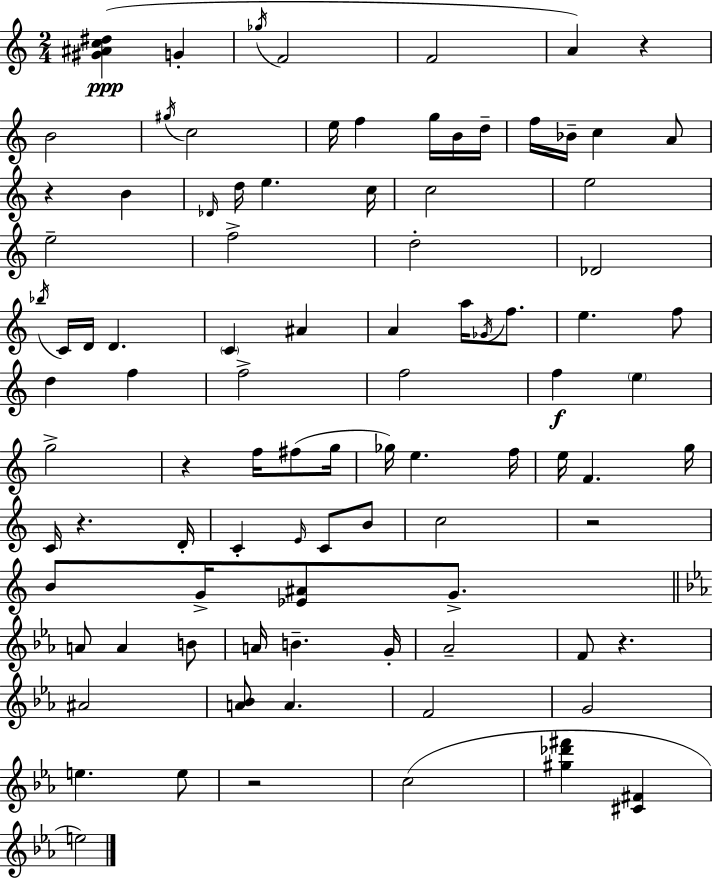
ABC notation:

X:1
T:
M:2/4
L:1/8
K:C
(!ppp![^G^Ac^d]2 .=G2 | {/_g/2} F4 | F4 | A2) z2 |
B4 | {/^g/2} c4 | e/2 f2 g/2 B/2 !tenuto!d/2 | f/2 !tenuto!_B/2 c2 A |
z2 B2 | {_D/2} =d/2 e3 c/2 | c4 | e4 |
!tenuto!e4 | !accent!f4 | .d4 | _D4 |
{/_b/2} C/2 D/2 D3 | C2 ^A2 | A2 a/2 {/_G/2} f3/2 | e3 f |
d2 f2 | !accent!f4 | f4 | !f!f2 e2 |
!accent!g4 | z2 f/2 (^f g/2 | _g/2) e3 f/2 | e/2 F3 g/2 |
C/2 z3 .D/2 | .C2 {E/2} C B | c4 | z4 |
B !accent!G/2 [_E^A] !accent!G3/2 ||
K:Eb
=A =A2 =B | =A/2 !tenuto!=B3 .G/2 | !tenuto!A4 | F z3 |
^A4 | [=AB] =A3 | F4 | G4 |
=e3 =e | z4 | (c4 | [^g_d'^f']2 [^C^F]2 |
=e4) |]